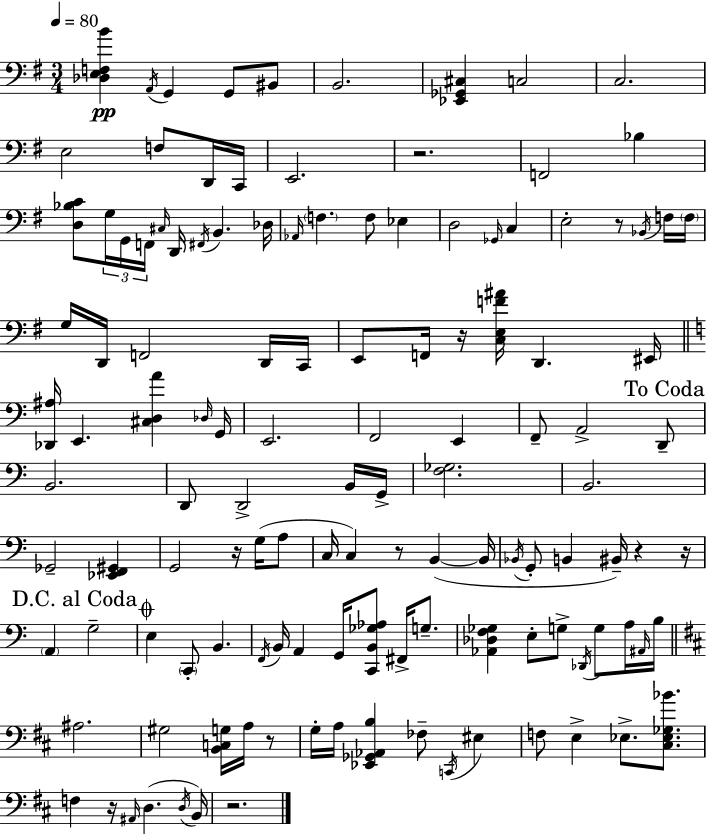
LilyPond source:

{
  \clef bass
  \numericTimeSignature
  \time 3/4
  \key g \major
  \tempo 4 = 80
  <des e f b'>4\pp \acciaccatura { a,16 } g,4 g,8 bis,8 | b,2. | <ees, ges, cis>4 c2 | c2. | \break e2 f8 d,16 c,16 | e,2. | r2. | f,2 bes4 | \break <d bes c'>8 \tuplet 3/2 { g16 g,16 f,16 } \grace { cis16 } d,16 \acciaccatura { fis,16 } b,4. des16 | \grace { aes,16 } \parenthesize f4. f8 ees4 | d2 \grace { ges,16 } c4 | e2-. r8 \acciaccatura { bes,16 } f16 \parenthesize f16 | \break g16 d,16 f,2 d,16 c,16 | e,8 f,16 r16 <c e f' ais'>16 d,4. eis,16 | \bar "||" \break \key a \minor <des, ais>16 e,4. <cis d a'>4 \grace { des16 } g,16 | e,2. | f,2 e,4 | f,8-- a,2-> d,8-- | \break \once \override Score.RehearsalMark.break-visibility = #begin-of-line-invisible \once \override Score.RehearsalMark.self-alignment-X = #RIGHT \mark "To Coda" b,2. | d,8 d,2-> b,16 g,16-> | <f ges>2. | b,2. | \break ges,2-- <ees, f, gis,>4 | g,2 r16 g16( a8 | c16 c4) r8 b,4~( b,16 | \acciaccatura { bes,16 } g,8-. b,4 bis,16--) r4 r16 | \break \parenthesize a,4 g2-- | \once \override Score.RehearsalMark.break-visibility = #begin-of-line-invisible \once \override Score.RehearsalMark.self-alignment-X = #RIGHT \mark "D.C. al Coda" <>^\markup { \musicglyph "scripts.coda" } e4 \parenthesize c,8-. b,4. | \acciaccatura { f,16 } b,16 a,4 g,16 <c, b, ges aes>8 fis,16-> g8.-- | <aes, des f ges>4 e8-. g8-> \acciaccatura { des,16 } g8 a16 \grace { ais,16 } b16 | \break \bar "||" \break \key d \major ais2. | gis2 <b, c g>16 a16 r8 | g16-. a16 <ees, ges, aes, b>4 fes8-- \acciaccatura { c,16 } eis4 | f8 e4-> ees8.-> <cis ees ges bes'>8. | \break f4 r16 \grace { ais,16 }( d4. \acciaccatura { d16 } b,16) | r2. | \bar "|."
}